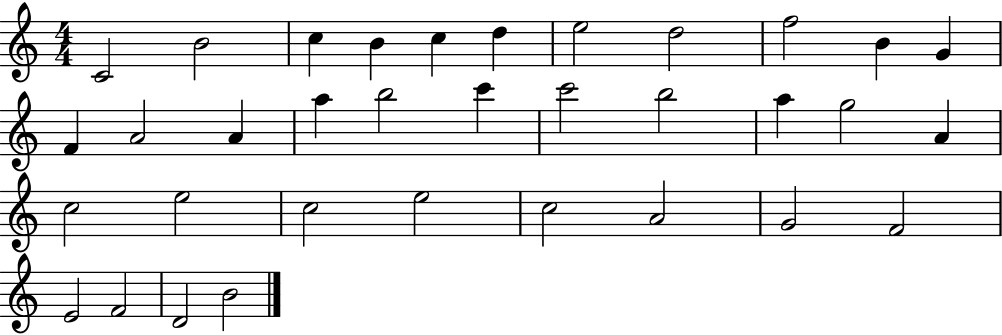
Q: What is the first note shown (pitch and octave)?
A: C4